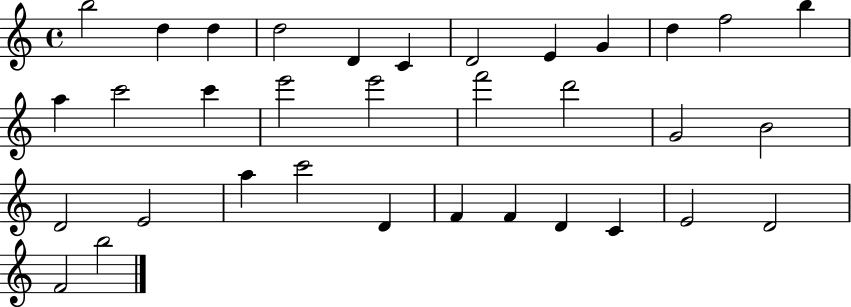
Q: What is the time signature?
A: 4/4